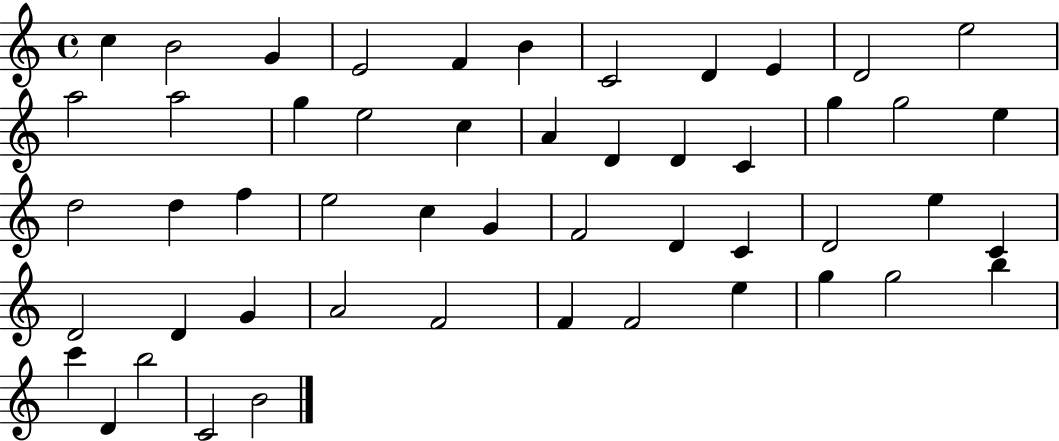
X:1
T:
M:C
L:1/8
K:C
c2 B4 G2 | E4 F2 B2 | C4 D2 E2 | D4 e4 |
a4 a4 | g2 e4 c2 | A2 D2 D2 C2 | g2 g4 e2 |
d4 d2 f2 | e4 c2 G2 | F4 D2 C2 | D4 e2 C2 |
D4 D2 G2 | A4 F4 | F2 F4 e2 | g2 g4 b2 |
c'2 D2 b4 | C4 B4 |]